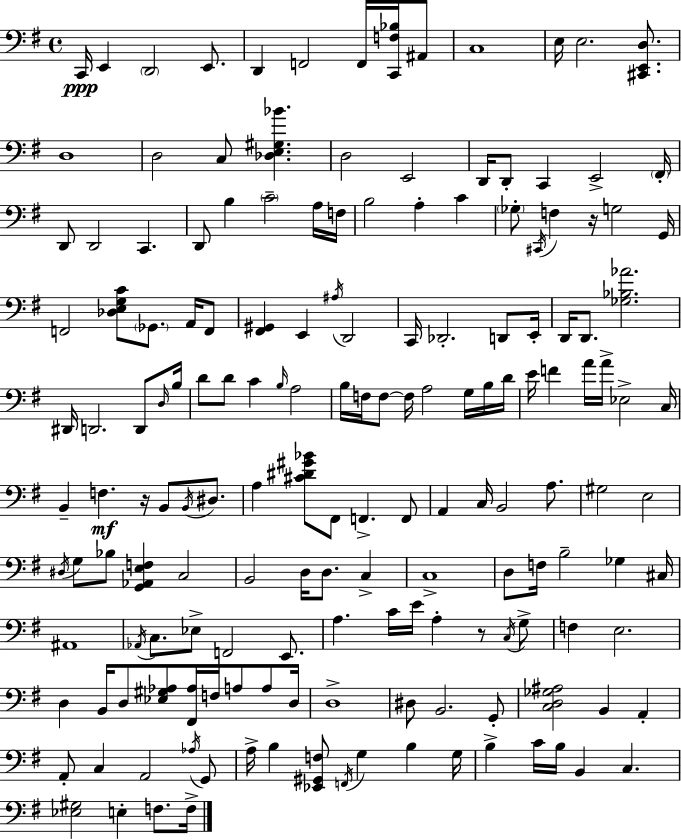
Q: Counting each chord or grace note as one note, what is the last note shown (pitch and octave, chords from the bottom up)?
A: F3